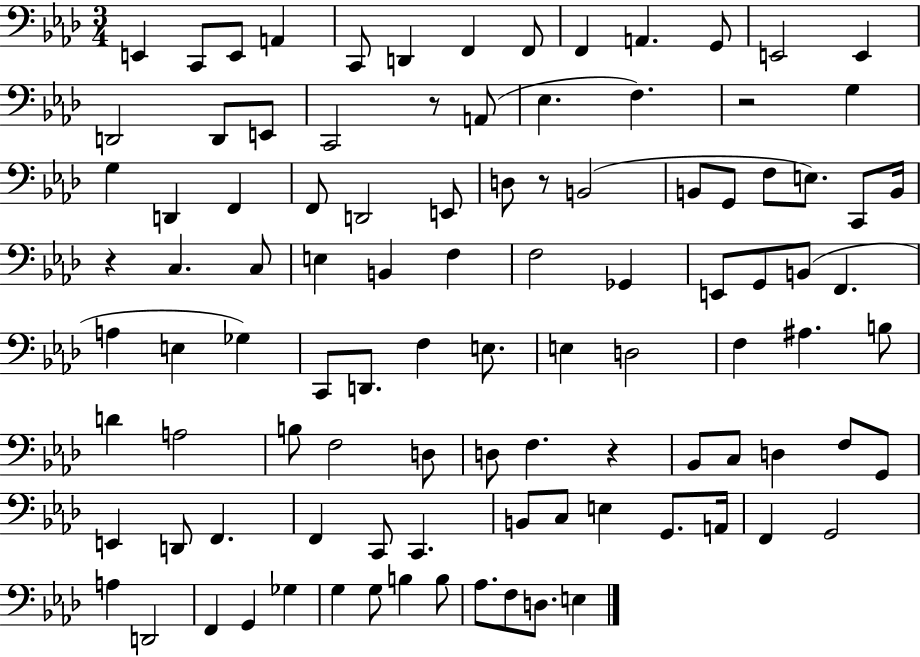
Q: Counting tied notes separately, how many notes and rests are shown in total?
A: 101